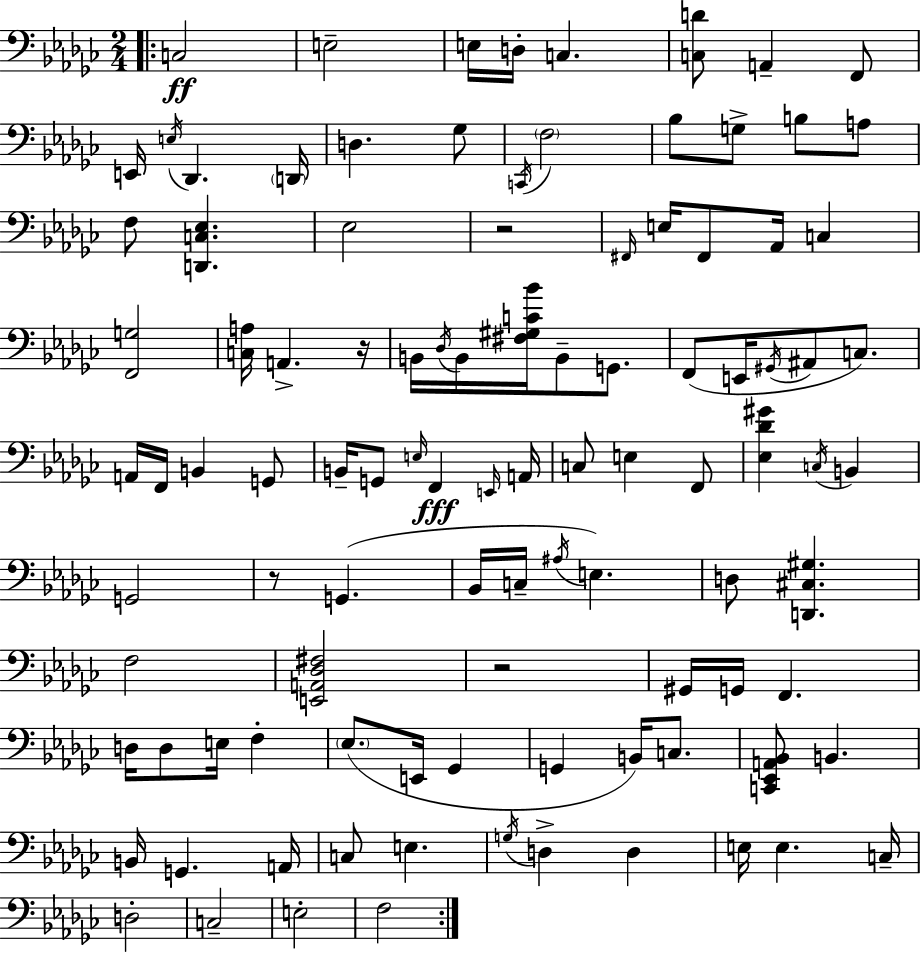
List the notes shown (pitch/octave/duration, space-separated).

C3/h E3/h E3/s D3/s C3/q. [C3,D4]/e A2/q F2/e E2/s {E3/s} Db2/q. D2/s D3/q. Gb3/e {C2/s} F3/h Bb3/e G3/e B3/e A3/e F3/e [D2,C3,Eb3]/q. Eb3/h R/h {F#2/s} E3/s F#2/e Ab2/s C3/q [F2,G3]/h [C3,A3]/s A2/q. R/s B2/s {Db3/s} B2/s [F#3,G#3,C4,Bb4]/s B2/e G2/e. F2/e E2/s {G#2/s} A#2/e C3/e. A2/s F2/s B2/q G2/e B2/s G2/e {E3/s} F2/q {E2/s} A2/s C3/e E3/q F2/e [Eb3,Db4,G#4]/q {C3/s} B2/q G2/h R/e G2/q. Bb2/s C3/s {A#3/s} E3/q. D3/e [D2,C#3,G#3]/q. F3/h [E2,A2,Db3,F#3]/h R/h G#2/s G2/s F2/q. D3/s D3/e E3/s F3/q Eb3/e. E2/s Gb2/q G2/q B2/s C3/e. [C2,Eb2,A2,Bb2]/e B2/q. B2/s G2/q. A2/s C3/e E3/q. {G3/s} D3/q D3/q E3/s E3/q. C3/s D3/h C3/h E3/h F3/h